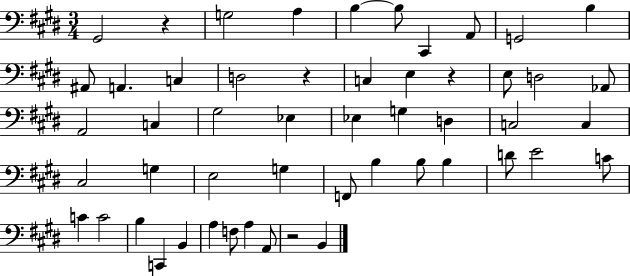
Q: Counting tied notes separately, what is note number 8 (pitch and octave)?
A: G2